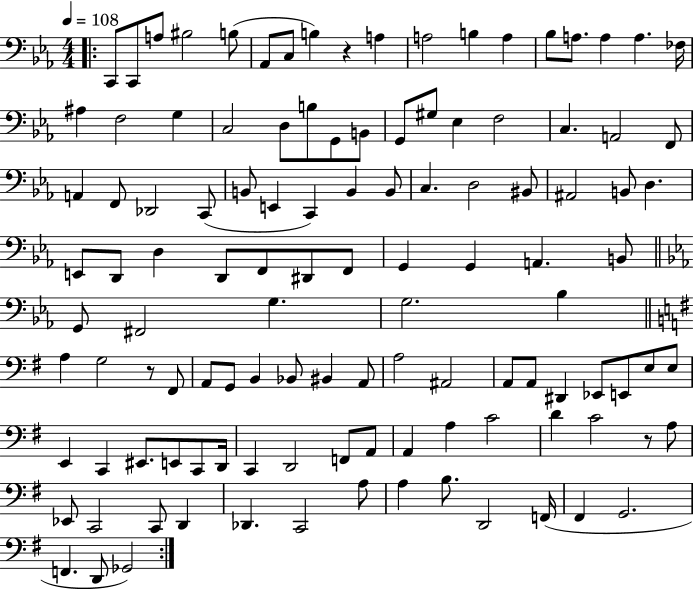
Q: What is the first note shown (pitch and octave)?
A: C2